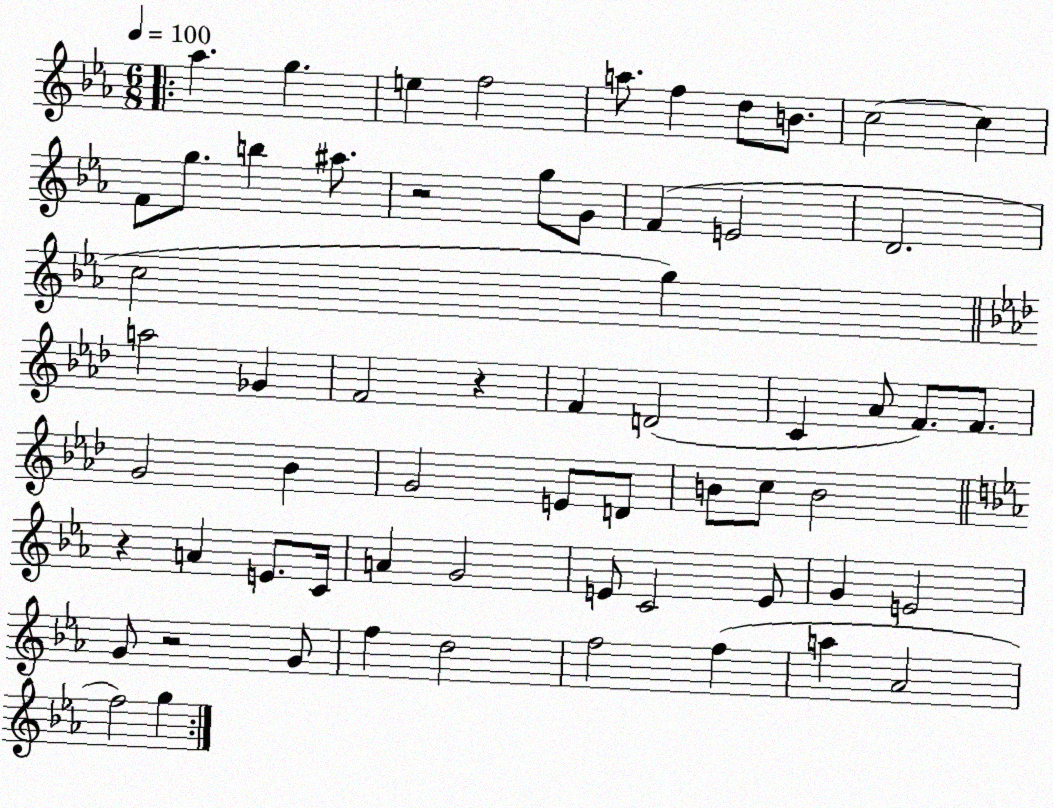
X:1
T:
M:6/8
L:1/8
Q:1/4=100
K:Eb
|: a3 g3 | =e2 f4 | =a3/2 f2 d =B3/2 | c4- c2 |
F g3/2 =b2 ^a3/2 | z4 g G | (F2 =E4 | D6 |
c4 g2) ||
K:Ab
=a4 _G2 | F4 z2 | F2 (=D4 | C2 A F3/2) F3/2 |
G4 B2 | G4 =E =D | =B c =B4 ||
K:Eb
z2 =A2 =E3/2 C/2 | =A2 G4 | =E C4 =E | G2 =E4 |
G z4 G | f2 d4 | f4 (f2 | =a2 _A4 |
f4) g2 :|